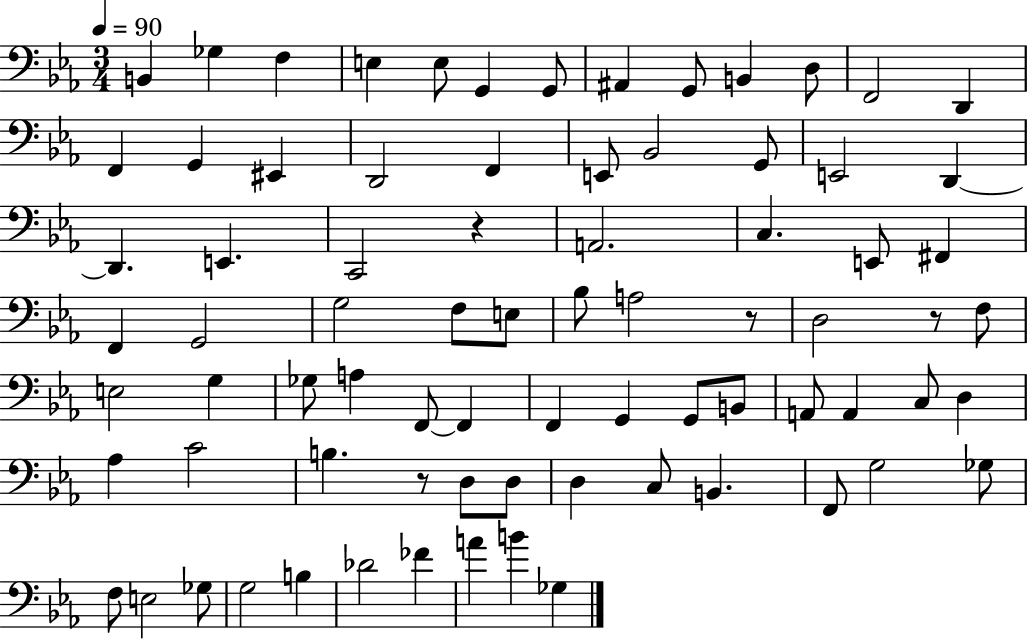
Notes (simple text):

B2/q Gb3/q F3/q E3/q E3/e G2/q G2/e A#2/q G2/e B2/q D3/e F2/h D2/q F2/q G2/q E#2/q D2/h F2/q E2/e Bb2/h G2/e E2/h D2/q D2/q. E2/q. C2/h R/q A2/h. C3/q. E2/e F#2/q F2/q G2/h G3/h F3/e E3/e Bb3/e A3/h R/e D3/h R/e F3/e E3/h G3/q Gb3/e A3/q F2/e F2/q F2/q G2/q G2/e B2/e A2/e A2/q C3/e D3/q Ab3/q C4/h B3/q. R/e D3/e D3/e D3/q C3/e B2/q. F2/e G3/h Gb3/e F3/e E3/h Gb3/e G3/h B3/q Db4/h Fb4/q A4/q B4/q Gb3/q